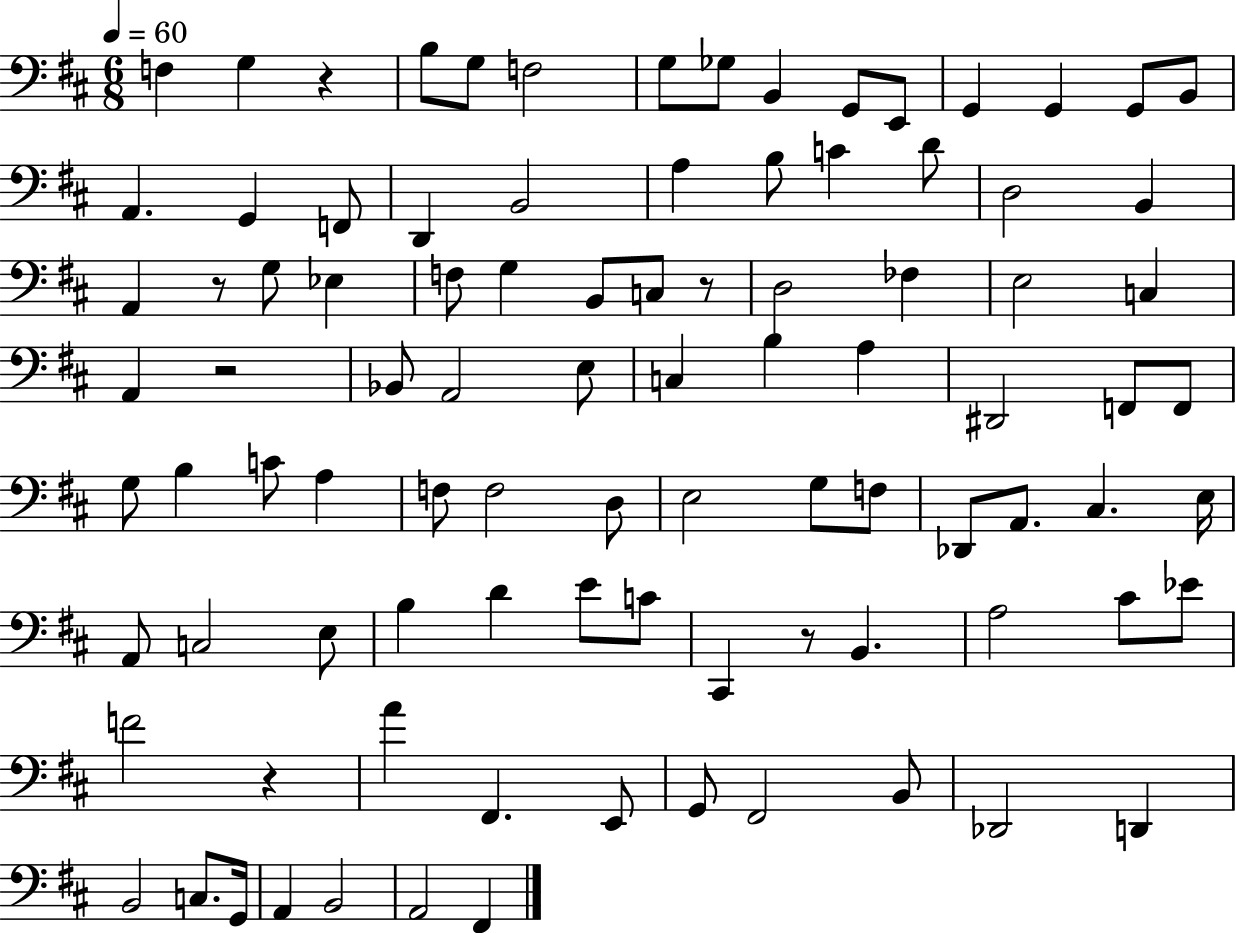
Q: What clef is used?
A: bass